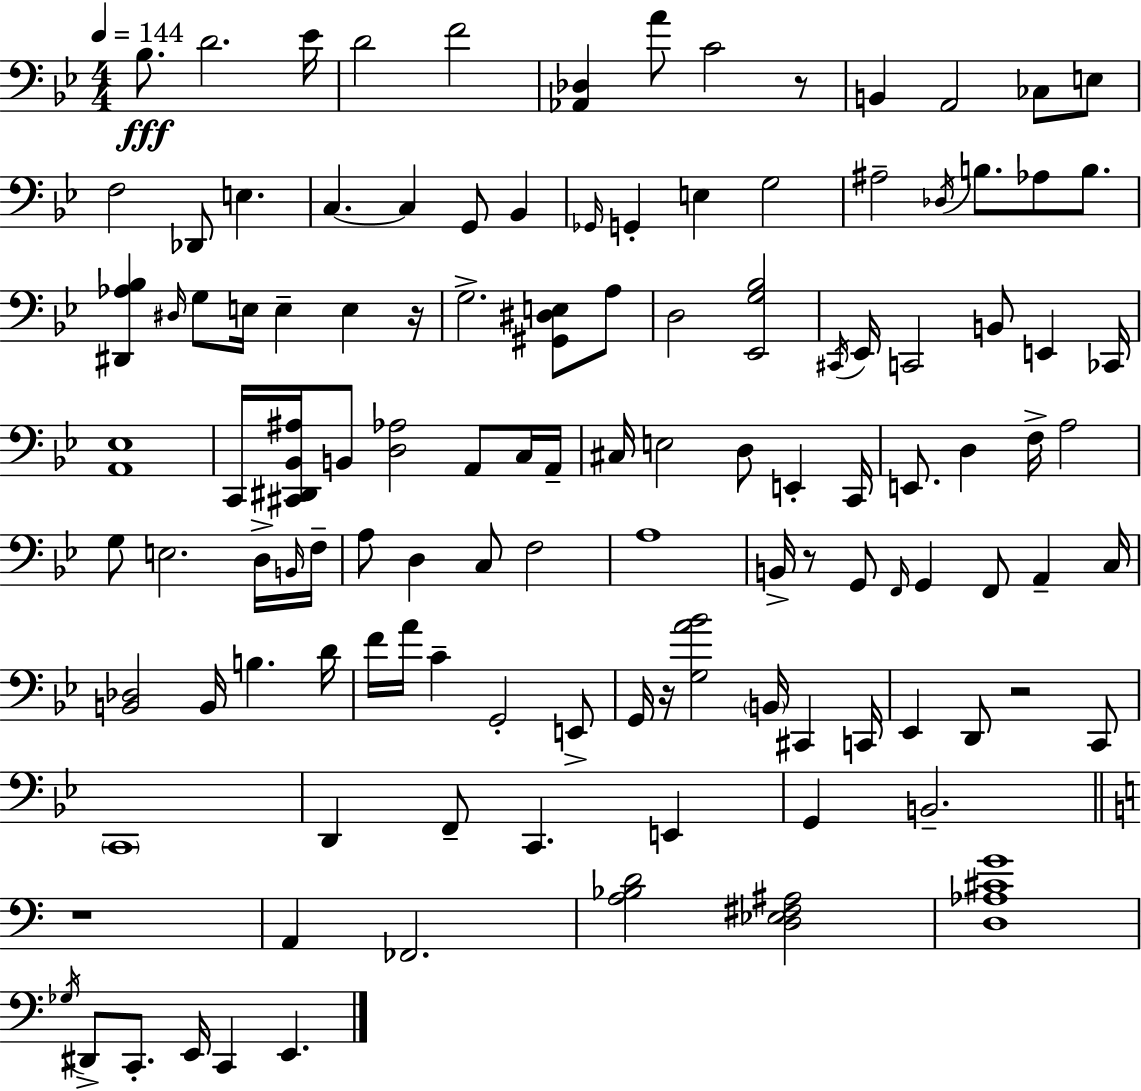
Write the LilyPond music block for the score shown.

{
  \clef bass
  \numericTimeSignature
  \time 4/4
  \key g \minor
  \tempo 4 = 144
  bes8.\fff d'2. ees'16 | d'2 f'2 | <aes, des>4 a'8 c'2 r8 | b,4 a,2 ces8 e8 | \break f2 des,8 e4. | c4.~ c4 g,8 bes,4 | \grace { ges,16 } g,4-. e4 g2 | ais2-- \acciaccatura { des16 } b8. aes8 b8. | \break <dis, aes bes>4 \grace { dis16 } g8 e16 e4-- e4 r16 | g2.-> <gis, dis e>8 a8 | d2 <ees, g bes>2 | \acciaccatura { cis,16 } ees,16 c,2 b,8 e,4 ces,16 | \break <a, ees>1 | c,16 <cis, dis, bes, ais>16 b,8 <d aes>2 a,8 c16 a,16-- | cis16 e2 d8 e,4-. c,16 | e,8. d4 f16-> a2 | \break g8 e2. d16-> \grace { b,16 } f16-- | a8 d4 c8 f2 | a1 | b,16-> r8 g,8 \grace { f,16 } g,4 f,8 a,4-- c16 | \break <b, des>2 b,16 b4. d'16 | f'16 a'16 c'4-- g,2-. e,8-> | g,16 r16 <g a' bes'>2 \parenthesize b,16 cis,4 c,16 | ees,4 d,8 r2 c,8 | \break \parenthesize c,1 | d,4 f,8-- c,4. e,4 | g,4 b,2.-- | \bar "||" \break \key a \minor r1 | a,4 fes,2. | <a bes d'>2 <d ees fis ais>2 | <d aes cis' g'>1 | \break \acciaccatura { ges16 } dis,8-> c,8.-. e,16 c,4 e,4. | \bar "|."
}